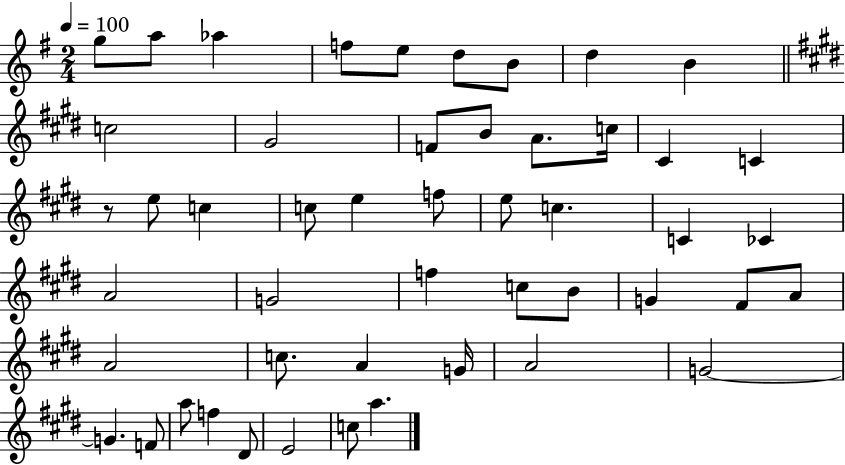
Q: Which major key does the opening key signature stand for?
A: G major